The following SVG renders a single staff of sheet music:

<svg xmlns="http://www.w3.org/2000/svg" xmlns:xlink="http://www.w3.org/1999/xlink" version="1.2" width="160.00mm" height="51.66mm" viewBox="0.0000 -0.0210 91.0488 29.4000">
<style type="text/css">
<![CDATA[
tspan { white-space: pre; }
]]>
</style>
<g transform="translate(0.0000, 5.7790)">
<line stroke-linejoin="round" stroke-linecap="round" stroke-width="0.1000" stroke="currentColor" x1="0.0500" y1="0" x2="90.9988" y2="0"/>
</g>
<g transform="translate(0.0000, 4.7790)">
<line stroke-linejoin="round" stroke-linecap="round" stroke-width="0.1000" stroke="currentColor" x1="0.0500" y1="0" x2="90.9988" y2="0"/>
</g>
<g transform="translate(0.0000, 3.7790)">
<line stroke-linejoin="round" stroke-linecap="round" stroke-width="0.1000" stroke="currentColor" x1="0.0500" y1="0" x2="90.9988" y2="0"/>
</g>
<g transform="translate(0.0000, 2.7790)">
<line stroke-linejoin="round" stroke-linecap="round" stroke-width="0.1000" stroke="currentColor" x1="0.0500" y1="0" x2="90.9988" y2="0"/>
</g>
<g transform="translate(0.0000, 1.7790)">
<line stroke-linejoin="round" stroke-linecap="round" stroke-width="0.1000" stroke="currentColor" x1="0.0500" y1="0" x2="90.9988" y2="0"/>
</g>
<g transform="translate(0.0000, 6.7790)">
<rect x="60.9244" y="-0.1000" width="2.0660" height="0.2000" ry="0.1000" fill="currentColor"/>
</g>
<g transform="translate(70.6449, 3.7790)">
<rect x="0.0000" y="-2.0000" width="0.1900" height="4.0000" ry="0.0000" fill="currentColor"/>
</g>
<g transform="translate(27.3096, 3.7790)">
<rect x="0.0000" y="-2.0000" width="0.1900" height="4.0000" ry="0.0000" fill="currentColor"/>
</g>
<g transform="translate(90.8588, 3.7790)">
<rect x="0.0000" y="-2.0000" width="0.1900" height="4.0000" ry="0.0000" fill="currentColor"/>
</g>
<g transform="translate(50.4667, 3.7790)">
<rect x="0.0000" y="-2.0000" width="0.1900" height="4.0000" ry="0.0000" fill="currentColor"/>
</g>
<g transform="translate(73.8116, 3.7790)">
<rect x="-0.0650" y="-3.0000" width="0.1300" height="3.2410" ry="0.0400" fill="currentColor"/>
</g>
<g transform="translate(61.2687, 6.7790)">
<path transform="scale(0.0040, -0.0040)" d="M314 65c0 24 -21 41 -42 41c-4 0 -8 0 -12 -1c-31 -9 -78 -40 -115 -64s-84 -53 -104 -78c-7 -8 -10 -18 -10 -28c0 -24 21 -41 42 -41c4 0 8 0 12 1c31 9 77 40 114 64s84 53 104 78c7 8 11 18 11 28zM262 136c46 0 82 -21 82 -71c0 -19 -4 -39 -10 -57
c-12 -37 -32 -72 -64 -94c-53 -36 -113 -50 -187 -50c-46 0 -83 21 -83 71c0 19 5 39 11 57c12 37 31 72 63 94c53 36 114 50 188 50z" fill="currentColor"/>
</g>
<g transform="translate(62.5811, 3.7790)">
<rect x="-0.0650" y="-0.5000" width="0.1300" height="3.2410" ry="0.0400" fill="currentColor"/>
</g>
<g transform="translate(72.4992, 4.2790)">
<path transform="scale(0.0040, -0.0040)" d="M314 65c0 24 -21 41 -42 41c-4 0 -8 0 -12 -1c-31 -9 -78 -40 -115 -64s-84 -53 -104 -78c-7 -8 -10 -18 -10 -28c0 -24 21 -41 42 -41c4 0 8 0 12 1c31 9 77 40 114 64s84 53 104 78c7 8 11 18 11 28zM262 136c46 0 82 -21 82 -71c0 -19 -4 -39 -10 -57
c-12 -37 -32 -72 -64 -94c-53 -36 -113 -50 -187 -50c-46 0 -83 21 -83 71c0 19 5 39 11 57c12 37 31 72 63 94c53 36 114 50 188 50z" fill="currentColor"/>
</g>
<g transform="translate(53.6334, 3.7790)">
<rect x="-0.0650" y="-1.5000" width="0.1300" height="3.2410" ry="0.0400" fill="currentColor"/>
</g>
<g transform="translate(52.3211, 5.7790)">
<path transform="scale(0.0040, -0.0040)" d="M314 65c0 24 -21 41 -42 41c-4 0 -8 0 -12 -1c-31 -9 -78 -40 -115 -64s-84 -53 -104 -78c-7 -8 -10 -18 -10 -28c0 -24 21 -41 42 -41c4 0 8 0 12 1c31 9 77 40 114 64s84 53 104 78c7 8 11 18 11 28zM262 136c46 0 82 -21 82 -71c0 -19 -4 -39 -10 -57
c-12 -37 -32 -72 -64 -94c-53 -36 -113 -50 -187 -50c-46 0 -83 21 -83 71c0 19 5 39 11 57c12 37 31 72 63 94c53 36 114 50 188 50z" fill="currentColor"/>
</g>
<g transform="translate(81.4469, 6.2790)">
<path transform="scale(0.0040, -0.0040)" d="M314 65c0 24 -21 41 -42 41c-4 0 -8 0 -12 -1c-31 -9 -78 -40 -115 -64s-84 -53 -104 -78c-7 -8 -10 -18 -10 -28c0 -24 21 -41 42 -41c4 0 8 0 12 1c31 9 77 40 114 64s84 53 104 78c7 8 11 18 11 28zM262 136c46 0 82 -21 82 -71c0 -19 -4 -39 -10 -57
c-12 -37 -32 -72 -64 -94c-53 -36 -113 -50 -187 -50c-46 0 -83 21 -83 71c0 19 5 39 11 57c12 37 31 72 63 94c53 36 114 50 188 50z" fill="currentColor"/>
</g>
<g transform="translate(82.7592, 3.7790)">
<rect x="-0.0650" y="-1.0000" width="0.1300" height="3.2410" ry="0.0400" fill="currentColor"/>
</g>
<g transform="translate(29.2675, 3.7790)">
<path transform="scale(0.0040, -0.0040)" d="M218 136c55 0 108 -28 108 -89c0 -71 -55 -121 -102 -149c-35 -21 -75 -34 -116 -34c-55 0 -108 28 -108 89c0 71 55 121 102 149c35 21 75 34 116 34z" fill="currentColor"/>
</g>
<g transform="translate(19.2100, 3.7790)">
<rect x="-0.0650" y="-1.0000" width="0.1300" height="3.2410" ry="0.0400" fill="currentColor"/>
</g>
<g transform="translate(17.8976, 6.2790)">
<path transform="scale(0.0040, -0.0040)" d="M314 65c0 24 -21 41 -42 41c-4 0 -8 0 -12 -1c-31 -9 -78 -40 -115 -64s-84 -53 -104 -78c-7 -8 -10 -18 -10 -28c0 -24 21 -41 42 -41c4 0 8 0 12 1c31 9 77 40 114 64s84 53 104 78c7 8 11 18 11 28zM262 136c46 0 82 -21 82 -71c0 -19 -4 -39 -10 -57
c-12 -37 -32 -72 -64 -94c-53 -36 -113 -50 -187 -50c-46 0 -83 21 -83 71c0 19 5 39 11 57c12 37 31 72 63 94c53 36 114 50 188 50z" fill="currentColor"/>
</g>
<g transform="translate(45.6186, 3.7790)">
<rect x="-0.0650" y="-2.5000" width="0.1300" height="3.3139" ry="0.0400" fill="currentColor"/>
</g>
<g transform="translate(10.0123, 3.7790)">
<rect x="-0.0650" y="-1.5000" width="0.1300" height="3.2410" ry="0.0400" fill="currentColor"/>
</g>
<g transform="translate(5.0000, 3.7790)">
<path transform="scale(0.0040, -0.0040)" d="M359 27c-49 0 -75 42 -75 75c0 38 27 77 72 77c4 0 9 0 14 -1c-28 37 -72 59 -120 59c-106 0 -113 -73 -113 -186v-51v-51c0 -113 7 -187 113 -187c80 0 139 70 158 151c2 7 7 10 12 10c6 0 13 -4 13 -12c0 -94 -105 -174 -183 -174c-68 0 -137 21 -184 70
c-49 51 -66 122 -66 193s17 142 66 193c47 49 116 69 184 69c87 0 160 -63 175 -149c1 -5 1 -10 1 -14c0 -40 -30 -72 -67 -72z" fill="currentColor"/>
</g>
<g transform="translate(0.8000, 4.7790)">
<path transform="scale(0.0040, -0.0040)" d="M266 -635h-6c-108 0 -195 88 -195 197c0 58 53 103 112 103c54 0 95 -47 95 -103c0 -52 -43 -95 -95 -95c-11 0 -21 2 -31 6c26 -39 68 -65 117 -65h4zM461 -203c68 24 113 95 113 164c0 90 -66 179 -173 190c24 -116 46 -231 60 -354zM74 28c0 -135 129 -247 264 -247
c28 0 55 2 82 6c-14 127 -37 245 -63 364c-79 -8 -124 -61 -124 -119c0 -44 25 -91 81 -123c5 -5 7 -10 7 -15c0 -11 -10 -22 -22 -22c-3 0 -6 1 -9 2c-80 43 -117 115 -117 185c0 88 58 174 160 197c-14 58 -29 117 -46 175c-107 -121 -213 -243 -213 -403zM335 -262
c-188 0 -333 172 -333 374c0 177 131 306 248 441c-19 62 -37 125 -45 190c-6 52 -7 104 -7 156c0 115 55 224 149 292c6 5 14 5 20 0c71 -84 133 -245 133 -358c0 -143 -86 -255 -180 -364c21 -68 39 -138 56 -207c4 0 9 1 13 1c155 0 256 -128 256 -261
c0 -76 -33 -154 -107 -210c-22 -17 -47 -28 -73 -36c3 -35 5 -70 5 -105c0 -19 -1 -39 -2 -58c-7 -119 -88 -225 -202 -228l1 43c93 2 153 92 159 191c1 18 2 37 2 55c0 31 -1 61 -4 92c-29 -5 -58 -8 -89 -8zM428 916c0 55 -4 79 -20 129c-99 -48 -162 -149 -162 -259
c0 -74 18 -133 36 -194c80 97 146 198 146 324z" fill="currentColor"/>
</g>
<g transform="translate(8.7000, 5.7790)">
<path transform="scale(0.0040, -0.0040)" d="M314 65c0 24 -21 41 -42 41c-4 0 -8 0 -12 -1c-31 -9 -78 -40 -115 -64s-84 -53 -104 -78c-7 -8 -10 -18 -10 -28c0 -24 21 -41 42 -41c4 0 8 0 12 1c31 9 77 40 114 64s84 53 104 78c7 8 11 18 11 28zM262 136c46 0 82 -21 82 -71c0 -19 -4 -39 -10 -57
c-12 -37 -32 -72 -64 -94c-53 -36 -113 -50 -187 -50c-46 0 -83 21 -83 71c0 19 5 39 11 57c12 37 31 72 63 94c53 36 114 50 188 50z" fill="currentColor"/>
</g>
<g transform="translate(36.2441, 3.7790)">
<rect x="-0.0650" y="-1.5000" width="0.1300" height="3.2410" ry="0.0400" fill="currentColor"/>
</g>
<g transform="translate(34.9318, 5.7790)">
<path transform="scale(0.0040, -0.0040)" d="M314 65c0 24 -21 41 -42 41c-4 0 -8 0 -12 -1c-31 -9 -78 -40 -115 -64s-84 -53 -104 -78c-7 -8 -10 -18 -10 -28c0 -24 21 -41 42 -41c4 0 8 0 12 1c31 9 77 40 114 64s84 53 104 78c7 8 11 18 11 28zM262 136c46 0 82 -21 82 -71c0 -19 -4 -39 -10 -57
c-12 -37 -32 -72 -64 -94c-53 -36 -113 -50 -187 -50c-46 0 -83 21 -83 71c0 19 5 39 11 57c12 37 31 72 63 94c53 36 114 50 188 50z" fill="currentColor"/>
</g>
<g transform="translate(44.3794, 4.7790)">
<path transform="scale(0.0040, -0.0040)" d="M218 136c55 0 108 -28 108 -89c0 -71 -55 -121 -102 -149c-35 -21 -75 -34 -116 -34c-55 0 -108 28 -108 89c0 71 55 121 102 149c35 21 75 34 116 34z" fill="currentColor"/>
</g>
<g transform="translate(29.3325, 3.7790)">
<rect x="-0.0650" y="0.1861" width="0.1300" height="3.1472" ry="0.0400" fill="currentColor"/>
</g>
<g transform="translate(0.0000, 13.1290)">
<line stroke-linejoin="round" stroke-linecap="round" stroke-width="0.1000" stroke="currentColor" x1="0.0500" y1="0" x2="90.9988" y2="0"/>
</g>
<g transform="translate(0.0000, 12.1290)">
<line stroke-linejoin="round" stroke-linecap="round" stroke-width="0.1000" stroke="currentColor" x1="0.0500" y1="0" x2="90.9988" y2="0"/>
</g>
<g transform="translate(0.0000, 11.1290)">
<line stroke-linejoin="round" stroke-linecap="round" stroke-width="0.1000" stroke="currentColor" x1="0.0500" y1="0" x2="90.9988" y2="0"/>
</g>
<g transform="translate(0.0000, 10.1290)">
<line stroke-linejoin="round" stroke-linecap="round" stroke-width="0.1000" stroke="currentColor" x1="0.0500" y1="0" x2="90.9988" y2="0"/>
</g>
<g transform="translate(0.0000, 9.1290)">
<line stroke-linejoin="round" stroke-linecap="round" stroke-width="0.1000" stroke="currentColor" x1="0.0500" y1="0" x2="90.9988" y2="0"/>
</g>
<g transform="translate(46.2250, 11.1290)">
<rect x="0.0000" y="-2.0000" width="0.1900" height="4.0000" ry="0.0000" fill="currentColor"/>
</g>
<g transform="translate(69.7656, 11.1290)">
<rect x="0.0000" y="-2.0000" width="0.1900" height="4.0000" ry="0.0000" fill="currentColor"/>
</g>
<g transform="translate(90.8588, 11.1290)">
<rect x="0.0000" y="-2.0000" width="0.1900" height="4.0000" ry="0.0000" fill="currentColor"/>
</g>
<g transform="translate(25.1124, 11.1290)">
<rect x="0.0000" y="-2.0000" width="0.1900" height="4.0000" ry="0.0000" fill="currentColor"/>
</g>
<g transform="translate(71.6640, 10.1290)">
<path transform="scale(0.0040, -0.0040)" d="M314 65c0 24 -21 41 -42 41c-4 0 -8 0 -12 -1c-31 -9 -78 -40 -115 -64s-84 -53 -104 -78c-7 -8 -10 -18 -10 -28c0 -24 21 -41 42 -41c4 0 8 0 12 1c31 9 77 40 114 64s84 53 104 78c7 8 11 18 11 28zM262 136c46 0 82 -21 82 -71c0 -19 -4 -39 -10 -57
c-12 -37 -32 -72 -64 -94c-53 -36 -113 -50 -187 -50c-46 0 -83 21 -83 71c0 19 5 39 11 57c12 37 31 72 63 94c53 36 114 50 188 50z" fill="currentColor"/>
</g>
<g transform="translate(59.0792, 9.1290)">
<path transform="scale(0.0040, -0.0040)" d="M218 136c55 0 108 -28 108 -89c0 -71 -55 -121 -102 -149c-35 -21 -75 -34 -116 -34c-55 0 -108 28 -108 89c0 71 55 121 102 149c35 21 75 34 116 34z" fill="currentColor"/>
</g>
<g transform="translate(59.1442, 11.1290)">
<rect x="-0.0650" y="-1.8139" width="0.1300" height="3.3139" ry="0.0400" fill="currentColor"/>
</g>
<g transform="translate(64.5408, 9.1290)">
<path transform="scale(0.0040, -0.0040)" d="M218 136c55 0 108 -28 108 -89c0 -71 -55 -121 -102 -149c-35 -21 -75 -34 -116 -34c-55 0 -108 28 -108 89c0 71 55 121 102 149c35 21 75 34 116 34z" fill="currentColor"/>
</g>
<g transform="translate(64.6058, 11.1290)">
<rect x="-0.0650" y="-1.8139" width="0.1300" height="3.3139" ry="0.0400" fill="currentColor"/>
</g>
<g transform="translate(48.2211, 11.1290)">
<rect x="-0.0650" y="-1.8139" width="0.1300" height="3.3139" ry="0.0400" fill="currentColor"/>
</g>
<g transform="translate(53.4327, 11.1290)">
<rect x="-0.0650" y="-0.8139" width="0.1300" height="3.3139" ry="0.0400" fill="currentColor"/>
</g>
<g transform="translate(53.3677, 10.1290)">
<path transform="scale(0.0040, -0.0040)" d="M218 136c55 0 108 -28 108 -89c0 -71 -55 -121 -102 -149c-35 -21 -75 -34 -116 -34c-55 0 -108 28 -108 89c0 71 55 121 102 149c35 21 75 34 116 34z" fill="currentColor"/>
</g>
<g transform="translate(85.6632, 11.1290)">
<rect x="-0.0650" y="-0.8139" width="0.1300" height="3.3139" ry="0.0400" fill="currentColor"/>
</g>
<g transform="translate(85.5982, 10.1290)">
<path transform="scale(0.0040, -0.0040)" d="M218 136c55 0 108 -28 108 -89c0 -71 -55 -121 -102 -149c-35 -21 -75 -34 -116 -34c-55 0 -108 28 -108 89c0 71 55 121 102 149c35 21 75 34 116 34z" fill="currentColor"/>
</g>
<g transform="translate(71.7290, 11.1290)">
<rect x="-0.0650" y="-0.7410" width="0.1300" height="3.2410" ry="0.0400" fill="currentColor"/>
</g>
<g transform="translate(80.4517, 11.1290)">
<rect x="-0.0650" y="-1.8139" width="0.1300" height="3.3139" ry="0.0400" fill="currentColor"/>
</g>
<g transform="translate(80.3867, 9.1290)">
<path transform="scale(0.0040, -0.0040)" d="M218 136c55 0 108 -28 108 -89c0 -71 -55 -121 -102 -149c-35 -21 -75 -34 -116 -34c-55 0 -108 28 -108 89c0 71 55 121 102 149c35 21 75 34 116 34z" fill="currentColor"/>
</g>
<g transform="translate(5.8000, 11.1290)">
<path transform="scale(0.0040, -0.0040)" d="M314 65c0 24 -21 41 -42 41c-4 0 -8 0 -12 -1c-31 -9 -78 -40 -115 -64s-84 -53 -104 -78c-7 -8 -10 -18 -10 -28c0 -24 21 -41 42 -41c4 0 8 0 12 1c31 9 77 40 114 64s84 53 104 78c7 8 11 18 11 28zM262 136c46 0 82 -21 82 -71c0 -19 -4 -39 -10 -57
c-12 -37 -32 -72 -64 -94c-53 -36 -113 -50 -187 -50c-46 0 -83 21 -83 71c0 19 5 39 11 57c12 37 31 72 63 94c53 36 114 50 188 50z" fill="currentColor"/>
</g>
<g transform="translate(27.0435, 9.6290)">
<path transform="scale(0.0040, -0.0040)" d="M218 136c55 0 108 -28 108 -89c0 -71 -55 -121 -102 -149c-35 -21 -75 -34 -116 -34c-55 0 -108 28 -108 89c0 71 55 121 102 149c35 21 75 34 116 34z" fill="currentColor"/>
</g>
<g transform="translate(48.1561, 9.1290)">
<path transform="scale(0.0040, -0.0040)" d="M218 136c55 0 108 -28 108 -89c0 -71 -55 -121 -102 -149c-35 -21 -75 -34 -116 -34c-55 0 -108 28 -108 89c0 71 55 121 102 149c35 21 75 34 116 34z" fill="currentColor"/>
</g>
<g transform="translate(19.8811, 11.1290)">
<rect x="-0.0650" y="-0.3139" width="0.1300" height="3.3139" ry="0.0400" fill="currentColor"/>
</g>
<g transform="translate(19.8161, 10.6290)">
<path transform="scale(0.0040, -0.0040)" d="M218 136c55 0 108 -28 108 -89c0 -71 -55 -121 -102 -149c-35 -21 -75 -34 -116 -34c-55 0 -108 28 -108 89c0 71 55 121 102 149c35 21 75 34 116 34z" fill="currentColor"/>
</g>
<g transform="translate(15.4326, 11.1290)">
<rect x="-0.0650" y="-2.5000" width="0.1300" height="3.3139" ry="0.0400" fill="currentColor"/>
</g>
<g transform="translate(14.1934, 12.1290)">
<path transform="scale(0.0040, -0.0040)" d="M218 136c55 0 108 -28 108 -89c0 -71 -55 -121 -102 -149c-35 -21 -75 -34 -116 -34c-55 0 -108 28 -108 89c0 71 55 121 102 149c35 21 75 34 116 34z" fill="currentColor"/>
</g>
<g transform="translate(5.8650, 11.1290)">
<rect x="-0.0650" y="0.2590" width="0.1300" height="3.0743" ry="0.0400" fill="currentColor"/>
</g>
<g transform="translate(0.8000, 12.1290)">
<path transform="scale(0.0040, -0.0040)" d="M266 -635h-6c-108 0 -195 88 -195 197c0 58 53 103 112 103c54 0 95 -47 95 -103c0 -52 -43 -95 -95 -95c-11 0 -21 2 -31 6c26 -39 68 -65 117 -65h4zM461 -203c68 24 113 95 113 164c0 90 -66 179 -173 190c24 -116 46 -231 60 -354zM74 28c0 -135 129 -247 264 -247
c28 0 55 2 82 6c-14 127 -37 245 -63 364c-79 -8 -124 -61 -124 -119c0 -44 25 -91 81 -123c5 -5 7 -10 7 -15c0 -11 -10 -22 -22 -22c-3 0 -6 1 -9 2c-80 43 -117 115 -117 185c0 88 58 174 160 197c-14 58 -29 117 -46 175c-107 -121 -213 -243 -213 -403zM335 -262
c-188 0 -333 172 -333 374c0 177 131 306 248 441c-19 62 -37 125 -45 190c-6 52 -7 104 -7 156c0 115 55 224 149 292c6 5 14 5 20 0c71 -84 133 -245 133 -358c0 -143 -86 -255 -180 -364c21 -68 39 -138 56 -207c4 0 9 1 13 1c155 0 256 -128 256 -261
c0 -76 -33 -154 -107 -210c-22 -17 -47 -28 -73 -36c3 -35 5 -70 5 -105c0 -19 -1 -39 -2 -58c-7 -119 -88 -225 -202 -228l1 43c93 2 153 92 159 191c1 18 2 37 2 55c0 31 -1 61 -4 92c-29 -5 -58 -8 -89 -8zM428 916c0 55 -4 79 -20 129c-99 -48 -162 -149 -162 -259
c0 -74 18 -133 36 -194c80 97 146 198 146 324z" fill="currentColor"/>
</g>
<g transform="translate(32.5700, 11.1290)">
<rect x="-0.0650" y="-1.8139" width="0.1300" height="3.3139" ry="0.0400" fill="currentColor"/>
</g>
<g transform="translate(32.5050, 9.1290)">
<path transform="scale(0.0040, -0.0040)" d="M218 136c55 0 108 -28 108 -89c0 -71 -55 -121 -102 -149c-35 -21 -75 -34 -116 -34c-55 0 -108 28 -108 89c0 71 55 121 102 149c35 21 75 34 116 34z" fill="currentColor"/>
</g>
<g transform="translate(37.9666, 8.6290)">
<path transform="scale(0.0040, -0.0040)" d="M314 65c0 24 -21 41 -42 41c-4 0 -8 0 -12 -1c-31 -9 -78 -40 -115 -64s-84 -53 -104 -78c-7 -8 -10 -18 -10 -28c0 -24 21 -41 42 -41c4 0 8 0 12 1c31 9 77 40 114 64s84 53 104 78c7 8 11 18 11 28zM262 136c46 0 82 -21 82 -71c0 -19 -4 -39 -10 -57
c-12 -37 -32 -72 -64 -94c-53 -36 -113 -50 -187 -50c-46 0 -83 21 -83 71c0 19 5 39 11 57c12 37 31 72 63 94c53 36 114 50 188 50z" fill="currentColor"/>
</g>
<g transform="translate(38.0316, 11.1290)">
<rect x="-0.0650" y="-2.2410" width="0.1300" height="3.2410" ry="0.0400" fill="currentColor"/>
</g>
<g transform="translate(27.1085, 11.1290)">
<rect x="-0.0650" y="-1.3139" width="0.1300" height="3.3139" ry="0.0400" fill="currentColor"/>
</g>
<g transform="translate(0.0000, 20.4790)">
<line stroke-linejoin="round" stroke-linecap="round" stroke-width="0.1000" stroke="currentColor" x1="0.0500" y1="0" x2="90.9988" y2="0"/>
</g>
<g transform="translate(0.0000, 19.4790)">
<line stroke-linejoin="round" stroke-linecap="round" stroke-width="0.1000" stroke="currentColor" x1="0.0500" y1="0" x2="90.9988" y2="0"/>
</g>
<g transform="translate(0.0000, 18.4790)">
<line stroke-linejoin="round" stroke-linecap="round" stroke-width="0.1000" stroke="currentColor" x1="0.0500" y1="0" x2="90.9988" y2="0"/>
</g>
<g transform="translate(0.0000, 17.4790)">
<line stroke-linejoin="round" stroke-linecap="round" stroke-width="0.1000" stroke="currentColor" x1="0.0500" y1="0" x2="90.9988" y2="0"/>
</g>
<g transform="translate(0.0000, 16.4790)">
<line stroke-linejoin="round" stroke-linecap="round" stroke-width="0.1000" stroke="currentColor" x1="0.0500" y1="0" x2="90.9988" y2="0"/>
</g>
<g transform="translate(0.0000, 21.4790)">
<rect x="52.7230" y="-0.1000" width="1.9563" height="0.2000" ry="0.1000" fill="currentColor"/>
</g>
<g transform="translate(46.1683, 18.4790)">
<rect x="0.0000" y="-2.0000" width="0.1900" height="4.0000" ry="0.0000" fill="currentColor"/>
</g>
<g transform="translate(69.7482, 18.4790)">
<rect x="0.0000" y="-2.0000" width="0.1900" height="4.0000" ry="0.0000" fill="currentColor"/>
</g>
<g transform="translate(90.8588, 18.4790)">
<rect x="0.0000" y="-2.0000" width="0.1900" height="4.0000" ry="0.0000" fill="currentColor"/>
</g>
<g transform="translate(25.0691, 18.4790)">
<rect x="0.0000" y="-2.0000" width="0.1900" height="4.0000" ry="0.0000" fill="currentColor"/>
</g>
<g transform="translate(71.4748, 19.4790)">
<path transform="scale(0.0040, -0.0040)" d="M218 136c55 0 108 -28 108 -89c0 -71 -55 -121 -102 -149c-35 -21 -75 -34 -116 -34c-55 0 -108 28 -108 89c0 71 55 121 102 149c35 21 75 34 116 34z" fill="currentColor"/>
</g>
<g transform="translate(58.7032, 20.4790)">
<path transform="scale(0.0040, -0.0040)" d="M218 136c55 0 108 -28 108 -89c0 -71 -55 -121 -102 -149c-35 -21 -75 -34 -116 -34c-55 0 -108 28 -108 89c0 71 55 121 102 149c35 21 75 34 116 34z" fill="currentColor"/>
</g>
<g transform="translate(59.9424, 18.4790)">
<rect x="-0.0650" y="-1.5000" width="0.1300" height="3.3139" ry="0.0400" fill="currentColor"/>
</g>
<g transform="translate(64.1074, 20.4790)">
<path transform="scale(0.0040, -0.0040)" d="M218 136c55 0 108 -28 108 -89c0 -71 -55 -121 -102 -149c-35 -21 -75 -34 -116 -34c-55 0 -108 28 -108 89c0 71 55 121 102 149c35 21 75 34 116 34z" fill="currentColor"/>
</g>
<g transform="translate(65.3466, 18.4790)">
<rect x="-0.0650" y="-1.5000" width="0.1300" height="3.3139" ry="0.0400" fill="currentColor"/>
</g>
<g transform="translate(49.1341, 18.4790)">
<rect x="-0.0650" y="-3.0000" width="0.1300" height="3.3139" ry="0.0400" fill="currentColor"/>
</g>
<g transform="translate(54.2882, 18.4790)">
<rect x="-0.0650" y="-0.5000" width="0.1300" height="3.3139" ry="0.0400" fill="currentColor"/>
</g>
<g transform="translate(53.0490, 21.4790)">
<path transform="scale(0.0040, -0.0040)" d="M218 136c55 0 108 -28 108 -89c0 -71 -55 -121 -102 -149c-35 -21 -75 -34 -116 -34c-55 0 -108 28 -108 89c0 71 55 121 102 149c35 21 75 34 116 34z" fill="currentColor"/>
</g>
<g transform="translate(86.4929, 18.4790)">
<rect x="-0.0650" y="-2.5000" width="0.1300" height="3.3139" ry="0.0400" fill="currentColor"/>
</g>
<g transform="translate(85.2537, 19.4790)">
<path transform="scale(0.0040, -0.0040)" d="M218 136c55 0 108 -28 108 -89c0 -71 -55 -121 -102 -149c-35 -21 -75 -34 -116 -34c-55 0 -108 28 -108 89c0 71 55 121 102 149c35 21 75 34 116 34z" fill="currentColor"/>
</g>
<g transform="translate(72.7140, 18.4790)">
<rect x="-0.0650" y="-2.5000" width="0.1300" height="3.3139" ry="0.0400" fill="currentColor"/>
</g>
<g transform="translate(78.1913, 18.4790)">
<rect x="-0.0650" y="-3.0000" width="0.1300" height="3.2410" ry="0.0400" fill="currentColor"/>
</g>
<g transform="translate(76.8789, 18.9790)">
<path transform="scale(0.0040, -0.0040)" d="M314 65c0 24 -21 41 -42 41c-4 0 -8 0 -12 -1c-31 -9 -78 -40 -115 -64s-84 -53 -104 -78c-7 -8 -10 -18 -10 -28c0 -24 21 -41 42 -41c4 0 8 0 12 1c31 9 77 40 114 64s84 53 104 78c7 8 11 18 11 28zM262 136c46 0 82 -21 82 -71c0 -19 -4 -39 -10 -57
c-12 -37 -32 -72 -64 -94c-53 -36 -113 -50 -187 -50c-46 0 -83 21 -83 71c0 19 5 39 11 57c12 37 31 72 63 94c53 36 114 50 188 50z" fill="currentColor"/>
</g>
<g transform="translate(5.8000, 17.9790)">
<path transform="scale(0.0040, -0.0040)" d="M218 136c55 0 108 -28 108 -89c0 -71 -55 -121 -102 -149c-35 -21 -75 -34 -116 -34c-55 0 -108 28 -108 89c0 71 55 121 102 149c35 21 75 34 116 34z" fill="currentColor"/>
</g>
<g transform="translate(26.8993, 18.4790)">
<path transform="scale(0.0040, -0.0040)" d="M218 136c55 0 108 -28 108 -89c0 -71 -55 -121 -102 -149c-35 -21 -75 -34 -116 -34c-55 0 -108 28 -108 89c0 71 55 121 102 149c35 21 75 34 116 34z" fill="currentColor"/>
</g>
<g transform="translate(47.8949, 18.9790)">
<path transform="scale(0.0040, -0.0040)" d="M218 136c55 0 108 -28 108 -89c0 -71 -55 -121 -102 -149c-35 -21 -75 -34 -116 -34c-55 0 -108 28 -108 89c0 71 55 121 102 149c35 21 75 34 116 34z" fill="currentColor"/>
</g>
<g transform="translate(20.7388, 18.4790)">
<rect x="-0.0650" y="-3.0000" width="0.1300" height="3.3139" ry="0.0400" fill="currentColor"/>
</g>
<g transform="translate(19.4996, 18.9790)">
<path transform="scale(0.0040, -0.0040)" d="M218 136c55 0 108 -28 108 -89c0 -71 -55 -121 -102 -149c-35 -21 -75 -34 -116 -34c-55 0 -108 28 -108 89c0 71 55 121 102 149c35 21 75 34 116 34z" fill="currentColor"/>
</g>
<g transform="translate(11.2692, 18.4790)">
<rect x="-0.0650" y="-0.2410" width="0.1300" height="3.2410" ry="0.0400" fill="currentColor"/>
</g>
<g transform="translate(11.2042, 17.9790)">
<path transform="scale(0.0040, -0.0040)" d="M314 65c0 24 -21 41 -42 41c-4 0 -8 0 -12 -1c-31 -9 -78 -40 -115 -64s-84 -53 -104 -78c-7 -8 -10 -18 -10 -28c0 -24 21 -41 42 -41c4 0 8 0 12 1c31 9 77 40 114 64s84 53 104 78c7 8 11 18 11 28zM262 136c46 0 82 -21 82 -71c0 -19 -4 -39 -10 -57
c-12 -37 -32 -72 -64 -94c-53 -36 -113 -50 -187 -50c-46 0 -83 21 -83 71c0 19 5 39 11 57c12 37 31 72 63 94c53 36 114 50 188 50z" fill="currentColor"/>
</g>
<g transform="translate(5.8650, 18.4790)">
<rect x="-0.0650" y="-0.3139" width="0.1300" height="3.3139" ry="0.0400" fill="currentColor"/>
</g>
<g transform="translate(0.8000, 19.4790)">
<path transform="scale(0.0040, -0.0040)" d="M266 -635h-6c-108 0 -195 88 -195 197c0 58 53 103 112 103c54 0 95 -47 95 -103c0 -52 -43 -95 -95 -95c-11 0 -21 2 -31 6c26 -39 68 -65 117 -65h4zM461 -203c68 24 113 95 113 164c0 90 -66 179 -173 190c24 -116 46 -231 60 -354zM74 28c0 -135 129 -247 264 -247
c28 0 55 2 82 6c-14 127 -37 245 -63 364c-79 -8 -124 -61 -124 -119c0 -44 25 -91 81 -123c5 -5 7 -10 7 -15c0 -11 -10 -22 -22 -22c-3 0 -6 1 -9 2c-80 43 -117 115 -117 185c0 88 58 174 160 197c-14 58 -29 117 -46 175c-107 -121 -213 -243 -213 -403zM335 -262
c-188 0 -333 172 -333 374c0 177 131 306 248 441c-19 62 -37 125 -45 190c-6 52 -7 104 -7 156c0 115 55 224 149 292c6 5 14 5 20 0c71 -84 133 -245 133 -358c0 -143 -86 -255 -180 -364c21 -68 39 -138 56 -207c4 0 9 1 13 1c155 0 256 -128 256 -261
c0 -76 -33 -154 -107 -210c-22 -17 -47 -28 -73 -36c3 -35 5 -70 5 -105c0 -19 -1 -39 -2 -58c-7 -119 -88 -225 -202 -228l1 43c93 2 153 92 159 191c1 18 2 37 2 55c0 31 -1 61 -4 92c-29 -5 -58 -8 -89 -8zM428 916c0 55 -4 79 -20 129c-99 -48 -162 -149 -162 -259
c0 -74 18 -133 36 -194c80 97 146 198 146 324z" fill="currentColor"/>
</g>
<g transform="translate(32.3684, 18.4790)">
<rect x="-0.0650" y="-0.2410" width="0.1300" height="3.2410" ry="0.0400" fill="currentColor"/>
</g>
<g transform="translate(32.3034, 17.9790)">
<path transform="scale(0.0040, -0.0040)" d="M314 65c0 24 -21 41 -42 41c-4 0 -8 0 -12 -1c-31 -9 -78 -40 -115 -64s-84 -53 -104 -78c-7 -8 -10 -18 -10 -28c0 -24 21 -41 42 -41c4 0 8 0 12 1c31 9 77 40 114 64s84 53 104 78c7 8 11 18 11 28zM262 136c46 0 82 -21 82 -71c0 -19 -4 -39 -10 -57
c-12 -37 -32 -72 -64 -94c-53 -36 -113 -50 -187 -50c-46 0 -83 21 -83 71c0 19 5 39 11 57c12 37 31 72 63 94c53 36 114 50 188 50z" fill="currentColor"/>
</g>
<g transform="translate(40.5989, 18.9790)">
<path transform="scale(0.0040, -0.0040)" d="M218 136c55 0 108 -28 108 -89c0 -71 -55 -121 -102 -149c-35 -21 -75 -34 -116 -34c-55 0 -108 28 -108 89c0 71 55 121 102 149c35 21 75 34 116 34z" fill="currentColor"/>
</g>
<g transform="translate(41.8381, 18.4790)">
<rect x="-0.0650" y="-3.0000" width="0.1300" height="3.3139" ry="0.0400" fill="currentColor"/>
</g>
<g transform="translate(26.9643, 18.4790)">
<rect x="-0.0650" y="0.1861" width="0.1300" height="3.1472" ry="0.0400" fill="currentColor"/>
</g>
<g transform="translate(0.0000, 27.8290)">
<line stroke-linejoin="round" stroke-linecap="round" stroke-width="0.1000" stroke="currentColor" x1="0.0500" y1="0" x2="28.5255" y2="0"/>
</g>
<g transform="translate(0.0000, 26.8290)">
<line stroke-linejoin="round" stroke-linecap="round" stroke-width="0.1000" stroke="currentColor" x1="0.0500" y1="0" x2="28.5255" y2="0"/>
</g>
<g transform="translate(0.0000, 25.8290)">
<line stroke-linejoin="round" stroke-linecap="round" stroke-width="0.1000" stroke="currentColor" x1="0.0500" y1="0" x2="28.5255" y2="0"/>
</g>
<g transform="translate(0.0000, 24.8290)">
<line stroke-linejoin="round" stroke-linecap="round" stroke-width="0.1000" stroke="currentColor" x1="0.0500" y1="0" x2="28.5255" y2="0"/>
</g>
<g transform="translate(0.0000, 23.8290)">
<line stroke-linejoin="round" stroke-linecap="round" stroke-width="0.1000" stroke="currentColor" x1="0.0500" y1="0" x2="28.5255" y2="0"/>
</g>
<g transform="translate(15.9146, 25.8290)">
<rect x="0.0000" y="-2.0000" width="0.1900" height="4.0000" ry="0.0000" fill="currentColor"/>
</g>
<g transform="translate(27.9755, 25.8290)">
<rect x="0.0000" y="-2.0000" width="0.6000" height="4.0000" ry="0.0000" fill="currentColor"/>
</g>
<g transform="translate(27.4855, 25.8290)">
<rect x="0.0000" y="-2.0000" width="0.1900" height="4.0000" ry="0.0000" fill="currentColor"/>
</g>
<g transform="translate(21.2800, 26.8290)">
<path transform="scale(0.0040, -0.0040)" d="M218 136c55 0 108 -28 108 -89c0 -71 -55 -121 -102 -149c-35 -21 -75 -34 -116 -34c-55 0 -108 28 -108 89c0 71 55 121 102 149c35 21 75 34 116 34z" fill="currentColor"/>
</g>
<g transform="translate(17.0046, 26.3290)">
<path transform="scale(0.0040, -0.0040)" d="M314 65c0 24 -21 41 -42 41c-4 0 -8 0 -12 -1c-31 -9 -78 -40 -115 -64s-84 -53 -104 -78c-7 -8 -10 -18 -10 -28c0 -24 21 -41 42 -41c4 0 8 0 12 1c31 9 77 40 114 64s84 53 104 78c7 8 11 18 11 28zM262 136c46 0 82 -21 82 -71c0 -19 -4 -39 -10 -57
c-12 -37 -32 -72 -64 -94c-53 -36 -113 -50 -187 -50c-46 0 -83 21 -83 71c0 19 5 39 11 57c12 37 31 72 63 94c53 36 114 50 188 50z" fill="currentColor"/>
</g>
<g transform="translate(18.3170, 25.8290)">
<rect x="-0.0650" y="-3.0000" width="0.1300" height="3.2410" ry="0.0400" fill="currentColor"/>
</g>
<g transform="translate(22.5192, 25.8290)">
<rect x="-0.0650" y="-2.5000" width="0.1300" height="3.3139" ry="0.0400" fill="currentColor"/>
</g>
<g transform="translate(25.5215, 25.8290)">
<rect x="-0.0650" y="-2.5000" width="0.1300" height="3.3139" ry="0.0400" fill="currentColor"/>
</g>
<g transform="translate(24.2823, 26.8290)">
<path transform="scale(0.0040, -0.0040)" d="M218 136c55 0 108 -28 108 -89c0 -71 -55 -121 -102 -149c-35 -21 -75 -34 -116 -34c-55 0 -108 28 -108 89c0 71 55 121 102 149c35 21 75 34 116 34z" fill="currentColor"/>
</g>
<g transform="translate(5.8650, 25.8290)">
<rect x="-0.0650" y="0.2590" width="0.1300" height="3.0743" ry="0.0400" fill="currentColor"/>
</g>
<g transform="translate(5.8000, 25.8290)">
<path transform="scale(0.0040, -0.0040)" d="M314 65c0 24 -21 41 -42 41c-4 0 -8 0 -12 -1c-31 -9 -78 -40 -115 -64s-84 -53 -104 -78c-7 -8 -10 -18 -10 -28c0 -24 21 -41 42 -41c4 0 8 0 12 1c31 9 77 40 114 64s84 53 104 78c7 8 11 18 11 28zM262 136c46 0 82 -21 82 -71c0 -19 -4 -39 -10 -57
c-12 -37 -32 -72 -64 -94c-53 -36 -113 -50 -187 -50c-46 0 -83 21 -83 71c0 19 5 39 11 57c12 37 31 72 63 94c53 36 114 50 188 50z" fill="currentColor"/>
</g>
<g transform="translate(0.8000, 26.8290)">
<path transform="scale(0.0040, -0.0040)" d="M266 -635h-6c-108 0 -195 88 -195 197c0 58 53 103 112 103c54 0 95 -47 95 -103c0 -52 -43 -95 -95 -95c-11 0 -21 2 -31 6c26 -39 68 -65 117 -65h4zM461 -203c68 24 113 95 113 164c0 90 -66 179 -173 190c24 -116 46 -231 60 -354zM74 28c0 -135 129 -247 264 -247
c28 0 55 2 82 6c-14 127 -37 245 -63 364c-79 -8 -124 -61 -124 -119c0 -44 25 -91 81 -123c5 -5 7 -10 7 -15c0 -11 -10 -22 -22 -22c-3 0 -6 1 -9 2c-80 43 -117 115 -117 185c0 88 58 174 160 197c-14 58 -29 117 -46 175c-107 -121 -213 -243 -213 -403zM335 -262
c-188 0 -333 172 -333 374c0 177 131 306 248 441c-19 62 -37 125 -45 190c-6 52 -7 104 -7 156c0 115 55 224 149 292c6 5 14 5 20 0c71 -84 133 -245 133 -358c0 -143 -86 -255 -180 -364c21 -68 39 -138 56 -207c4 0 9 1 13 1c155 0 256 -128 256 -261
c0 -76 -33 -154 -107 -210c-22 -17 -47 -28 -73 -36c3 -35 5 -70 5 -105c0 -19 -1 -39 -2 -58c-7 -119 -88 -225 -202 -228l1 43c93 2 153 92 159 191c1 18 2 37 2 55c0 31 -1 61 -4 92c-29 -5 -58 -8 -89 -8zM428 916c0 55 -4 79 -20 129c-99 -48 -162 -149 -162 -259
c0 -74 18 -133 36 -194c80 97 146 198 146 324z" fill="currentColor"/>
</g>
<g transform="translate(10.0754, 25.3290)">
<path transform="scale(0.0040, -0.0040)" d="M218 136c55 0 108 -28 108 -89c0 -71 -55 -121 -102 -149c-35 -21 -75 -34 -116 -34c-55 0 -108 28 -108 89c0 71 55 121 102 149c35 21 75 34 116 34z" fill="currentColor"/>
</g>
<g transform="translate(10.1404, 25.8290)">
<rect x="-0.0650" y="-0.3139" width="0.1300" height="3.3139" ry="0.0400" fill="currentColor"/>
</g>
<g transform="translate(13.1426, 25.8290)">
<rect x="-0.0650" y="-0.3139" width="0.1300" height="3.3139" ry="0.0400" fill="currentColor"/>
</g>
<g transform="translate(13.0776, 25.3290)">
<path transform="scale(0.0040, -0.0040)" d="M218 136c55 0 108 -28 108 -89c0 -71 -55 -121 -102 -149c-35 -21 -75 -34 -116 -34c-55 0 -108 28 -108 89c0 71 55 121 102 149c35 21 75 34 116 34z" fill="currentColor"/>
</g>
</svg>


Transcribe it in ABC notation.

X:1
T:
M:C
L:1/8
K:C
E4 D4 | B2 E4 G2 | E4 C4 | A4 D4 |
B4 G2 c2 | e2 f2 g4 | f2 d2 f2 f2 | d4 f2 d2 |
c2 c4 A2 | B2 c4 A2 | A2 C2 E2 E2 | G2 A4 G2 |
B4 c2 c2 | A4 G2 G2 |]